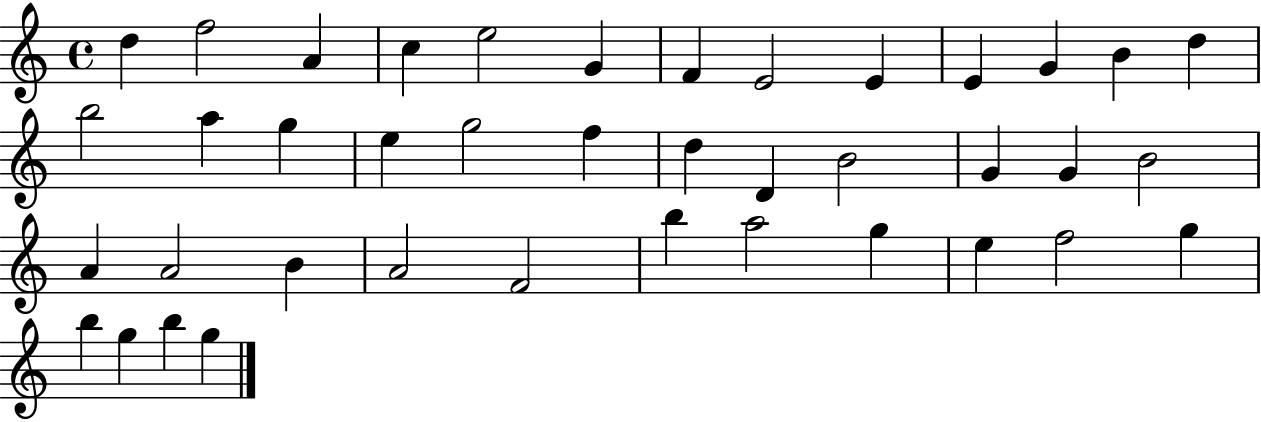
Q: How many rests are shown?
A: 0